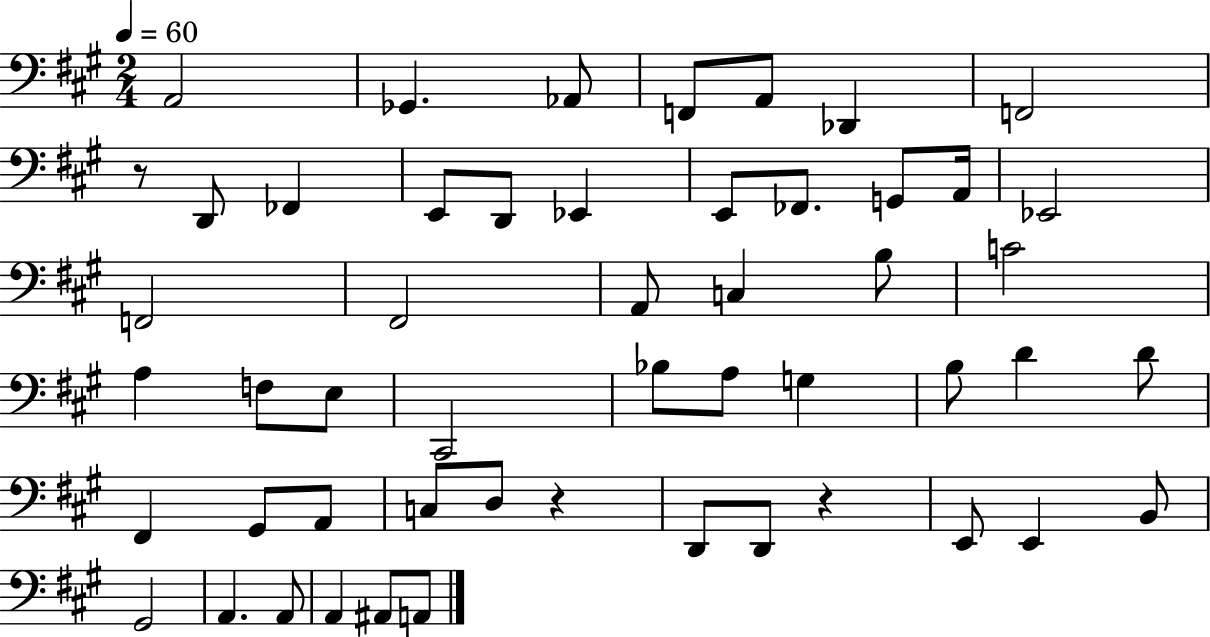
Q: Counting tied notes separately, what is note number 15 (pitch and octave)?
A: G2